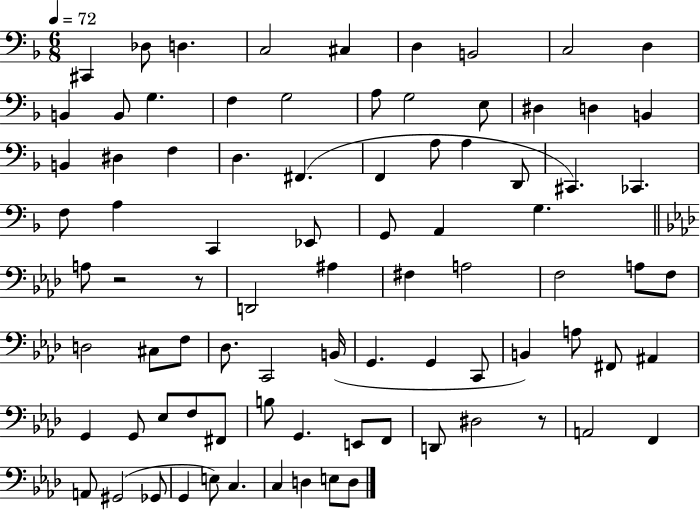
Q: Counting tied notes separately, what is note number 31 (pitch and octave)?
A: Cb2